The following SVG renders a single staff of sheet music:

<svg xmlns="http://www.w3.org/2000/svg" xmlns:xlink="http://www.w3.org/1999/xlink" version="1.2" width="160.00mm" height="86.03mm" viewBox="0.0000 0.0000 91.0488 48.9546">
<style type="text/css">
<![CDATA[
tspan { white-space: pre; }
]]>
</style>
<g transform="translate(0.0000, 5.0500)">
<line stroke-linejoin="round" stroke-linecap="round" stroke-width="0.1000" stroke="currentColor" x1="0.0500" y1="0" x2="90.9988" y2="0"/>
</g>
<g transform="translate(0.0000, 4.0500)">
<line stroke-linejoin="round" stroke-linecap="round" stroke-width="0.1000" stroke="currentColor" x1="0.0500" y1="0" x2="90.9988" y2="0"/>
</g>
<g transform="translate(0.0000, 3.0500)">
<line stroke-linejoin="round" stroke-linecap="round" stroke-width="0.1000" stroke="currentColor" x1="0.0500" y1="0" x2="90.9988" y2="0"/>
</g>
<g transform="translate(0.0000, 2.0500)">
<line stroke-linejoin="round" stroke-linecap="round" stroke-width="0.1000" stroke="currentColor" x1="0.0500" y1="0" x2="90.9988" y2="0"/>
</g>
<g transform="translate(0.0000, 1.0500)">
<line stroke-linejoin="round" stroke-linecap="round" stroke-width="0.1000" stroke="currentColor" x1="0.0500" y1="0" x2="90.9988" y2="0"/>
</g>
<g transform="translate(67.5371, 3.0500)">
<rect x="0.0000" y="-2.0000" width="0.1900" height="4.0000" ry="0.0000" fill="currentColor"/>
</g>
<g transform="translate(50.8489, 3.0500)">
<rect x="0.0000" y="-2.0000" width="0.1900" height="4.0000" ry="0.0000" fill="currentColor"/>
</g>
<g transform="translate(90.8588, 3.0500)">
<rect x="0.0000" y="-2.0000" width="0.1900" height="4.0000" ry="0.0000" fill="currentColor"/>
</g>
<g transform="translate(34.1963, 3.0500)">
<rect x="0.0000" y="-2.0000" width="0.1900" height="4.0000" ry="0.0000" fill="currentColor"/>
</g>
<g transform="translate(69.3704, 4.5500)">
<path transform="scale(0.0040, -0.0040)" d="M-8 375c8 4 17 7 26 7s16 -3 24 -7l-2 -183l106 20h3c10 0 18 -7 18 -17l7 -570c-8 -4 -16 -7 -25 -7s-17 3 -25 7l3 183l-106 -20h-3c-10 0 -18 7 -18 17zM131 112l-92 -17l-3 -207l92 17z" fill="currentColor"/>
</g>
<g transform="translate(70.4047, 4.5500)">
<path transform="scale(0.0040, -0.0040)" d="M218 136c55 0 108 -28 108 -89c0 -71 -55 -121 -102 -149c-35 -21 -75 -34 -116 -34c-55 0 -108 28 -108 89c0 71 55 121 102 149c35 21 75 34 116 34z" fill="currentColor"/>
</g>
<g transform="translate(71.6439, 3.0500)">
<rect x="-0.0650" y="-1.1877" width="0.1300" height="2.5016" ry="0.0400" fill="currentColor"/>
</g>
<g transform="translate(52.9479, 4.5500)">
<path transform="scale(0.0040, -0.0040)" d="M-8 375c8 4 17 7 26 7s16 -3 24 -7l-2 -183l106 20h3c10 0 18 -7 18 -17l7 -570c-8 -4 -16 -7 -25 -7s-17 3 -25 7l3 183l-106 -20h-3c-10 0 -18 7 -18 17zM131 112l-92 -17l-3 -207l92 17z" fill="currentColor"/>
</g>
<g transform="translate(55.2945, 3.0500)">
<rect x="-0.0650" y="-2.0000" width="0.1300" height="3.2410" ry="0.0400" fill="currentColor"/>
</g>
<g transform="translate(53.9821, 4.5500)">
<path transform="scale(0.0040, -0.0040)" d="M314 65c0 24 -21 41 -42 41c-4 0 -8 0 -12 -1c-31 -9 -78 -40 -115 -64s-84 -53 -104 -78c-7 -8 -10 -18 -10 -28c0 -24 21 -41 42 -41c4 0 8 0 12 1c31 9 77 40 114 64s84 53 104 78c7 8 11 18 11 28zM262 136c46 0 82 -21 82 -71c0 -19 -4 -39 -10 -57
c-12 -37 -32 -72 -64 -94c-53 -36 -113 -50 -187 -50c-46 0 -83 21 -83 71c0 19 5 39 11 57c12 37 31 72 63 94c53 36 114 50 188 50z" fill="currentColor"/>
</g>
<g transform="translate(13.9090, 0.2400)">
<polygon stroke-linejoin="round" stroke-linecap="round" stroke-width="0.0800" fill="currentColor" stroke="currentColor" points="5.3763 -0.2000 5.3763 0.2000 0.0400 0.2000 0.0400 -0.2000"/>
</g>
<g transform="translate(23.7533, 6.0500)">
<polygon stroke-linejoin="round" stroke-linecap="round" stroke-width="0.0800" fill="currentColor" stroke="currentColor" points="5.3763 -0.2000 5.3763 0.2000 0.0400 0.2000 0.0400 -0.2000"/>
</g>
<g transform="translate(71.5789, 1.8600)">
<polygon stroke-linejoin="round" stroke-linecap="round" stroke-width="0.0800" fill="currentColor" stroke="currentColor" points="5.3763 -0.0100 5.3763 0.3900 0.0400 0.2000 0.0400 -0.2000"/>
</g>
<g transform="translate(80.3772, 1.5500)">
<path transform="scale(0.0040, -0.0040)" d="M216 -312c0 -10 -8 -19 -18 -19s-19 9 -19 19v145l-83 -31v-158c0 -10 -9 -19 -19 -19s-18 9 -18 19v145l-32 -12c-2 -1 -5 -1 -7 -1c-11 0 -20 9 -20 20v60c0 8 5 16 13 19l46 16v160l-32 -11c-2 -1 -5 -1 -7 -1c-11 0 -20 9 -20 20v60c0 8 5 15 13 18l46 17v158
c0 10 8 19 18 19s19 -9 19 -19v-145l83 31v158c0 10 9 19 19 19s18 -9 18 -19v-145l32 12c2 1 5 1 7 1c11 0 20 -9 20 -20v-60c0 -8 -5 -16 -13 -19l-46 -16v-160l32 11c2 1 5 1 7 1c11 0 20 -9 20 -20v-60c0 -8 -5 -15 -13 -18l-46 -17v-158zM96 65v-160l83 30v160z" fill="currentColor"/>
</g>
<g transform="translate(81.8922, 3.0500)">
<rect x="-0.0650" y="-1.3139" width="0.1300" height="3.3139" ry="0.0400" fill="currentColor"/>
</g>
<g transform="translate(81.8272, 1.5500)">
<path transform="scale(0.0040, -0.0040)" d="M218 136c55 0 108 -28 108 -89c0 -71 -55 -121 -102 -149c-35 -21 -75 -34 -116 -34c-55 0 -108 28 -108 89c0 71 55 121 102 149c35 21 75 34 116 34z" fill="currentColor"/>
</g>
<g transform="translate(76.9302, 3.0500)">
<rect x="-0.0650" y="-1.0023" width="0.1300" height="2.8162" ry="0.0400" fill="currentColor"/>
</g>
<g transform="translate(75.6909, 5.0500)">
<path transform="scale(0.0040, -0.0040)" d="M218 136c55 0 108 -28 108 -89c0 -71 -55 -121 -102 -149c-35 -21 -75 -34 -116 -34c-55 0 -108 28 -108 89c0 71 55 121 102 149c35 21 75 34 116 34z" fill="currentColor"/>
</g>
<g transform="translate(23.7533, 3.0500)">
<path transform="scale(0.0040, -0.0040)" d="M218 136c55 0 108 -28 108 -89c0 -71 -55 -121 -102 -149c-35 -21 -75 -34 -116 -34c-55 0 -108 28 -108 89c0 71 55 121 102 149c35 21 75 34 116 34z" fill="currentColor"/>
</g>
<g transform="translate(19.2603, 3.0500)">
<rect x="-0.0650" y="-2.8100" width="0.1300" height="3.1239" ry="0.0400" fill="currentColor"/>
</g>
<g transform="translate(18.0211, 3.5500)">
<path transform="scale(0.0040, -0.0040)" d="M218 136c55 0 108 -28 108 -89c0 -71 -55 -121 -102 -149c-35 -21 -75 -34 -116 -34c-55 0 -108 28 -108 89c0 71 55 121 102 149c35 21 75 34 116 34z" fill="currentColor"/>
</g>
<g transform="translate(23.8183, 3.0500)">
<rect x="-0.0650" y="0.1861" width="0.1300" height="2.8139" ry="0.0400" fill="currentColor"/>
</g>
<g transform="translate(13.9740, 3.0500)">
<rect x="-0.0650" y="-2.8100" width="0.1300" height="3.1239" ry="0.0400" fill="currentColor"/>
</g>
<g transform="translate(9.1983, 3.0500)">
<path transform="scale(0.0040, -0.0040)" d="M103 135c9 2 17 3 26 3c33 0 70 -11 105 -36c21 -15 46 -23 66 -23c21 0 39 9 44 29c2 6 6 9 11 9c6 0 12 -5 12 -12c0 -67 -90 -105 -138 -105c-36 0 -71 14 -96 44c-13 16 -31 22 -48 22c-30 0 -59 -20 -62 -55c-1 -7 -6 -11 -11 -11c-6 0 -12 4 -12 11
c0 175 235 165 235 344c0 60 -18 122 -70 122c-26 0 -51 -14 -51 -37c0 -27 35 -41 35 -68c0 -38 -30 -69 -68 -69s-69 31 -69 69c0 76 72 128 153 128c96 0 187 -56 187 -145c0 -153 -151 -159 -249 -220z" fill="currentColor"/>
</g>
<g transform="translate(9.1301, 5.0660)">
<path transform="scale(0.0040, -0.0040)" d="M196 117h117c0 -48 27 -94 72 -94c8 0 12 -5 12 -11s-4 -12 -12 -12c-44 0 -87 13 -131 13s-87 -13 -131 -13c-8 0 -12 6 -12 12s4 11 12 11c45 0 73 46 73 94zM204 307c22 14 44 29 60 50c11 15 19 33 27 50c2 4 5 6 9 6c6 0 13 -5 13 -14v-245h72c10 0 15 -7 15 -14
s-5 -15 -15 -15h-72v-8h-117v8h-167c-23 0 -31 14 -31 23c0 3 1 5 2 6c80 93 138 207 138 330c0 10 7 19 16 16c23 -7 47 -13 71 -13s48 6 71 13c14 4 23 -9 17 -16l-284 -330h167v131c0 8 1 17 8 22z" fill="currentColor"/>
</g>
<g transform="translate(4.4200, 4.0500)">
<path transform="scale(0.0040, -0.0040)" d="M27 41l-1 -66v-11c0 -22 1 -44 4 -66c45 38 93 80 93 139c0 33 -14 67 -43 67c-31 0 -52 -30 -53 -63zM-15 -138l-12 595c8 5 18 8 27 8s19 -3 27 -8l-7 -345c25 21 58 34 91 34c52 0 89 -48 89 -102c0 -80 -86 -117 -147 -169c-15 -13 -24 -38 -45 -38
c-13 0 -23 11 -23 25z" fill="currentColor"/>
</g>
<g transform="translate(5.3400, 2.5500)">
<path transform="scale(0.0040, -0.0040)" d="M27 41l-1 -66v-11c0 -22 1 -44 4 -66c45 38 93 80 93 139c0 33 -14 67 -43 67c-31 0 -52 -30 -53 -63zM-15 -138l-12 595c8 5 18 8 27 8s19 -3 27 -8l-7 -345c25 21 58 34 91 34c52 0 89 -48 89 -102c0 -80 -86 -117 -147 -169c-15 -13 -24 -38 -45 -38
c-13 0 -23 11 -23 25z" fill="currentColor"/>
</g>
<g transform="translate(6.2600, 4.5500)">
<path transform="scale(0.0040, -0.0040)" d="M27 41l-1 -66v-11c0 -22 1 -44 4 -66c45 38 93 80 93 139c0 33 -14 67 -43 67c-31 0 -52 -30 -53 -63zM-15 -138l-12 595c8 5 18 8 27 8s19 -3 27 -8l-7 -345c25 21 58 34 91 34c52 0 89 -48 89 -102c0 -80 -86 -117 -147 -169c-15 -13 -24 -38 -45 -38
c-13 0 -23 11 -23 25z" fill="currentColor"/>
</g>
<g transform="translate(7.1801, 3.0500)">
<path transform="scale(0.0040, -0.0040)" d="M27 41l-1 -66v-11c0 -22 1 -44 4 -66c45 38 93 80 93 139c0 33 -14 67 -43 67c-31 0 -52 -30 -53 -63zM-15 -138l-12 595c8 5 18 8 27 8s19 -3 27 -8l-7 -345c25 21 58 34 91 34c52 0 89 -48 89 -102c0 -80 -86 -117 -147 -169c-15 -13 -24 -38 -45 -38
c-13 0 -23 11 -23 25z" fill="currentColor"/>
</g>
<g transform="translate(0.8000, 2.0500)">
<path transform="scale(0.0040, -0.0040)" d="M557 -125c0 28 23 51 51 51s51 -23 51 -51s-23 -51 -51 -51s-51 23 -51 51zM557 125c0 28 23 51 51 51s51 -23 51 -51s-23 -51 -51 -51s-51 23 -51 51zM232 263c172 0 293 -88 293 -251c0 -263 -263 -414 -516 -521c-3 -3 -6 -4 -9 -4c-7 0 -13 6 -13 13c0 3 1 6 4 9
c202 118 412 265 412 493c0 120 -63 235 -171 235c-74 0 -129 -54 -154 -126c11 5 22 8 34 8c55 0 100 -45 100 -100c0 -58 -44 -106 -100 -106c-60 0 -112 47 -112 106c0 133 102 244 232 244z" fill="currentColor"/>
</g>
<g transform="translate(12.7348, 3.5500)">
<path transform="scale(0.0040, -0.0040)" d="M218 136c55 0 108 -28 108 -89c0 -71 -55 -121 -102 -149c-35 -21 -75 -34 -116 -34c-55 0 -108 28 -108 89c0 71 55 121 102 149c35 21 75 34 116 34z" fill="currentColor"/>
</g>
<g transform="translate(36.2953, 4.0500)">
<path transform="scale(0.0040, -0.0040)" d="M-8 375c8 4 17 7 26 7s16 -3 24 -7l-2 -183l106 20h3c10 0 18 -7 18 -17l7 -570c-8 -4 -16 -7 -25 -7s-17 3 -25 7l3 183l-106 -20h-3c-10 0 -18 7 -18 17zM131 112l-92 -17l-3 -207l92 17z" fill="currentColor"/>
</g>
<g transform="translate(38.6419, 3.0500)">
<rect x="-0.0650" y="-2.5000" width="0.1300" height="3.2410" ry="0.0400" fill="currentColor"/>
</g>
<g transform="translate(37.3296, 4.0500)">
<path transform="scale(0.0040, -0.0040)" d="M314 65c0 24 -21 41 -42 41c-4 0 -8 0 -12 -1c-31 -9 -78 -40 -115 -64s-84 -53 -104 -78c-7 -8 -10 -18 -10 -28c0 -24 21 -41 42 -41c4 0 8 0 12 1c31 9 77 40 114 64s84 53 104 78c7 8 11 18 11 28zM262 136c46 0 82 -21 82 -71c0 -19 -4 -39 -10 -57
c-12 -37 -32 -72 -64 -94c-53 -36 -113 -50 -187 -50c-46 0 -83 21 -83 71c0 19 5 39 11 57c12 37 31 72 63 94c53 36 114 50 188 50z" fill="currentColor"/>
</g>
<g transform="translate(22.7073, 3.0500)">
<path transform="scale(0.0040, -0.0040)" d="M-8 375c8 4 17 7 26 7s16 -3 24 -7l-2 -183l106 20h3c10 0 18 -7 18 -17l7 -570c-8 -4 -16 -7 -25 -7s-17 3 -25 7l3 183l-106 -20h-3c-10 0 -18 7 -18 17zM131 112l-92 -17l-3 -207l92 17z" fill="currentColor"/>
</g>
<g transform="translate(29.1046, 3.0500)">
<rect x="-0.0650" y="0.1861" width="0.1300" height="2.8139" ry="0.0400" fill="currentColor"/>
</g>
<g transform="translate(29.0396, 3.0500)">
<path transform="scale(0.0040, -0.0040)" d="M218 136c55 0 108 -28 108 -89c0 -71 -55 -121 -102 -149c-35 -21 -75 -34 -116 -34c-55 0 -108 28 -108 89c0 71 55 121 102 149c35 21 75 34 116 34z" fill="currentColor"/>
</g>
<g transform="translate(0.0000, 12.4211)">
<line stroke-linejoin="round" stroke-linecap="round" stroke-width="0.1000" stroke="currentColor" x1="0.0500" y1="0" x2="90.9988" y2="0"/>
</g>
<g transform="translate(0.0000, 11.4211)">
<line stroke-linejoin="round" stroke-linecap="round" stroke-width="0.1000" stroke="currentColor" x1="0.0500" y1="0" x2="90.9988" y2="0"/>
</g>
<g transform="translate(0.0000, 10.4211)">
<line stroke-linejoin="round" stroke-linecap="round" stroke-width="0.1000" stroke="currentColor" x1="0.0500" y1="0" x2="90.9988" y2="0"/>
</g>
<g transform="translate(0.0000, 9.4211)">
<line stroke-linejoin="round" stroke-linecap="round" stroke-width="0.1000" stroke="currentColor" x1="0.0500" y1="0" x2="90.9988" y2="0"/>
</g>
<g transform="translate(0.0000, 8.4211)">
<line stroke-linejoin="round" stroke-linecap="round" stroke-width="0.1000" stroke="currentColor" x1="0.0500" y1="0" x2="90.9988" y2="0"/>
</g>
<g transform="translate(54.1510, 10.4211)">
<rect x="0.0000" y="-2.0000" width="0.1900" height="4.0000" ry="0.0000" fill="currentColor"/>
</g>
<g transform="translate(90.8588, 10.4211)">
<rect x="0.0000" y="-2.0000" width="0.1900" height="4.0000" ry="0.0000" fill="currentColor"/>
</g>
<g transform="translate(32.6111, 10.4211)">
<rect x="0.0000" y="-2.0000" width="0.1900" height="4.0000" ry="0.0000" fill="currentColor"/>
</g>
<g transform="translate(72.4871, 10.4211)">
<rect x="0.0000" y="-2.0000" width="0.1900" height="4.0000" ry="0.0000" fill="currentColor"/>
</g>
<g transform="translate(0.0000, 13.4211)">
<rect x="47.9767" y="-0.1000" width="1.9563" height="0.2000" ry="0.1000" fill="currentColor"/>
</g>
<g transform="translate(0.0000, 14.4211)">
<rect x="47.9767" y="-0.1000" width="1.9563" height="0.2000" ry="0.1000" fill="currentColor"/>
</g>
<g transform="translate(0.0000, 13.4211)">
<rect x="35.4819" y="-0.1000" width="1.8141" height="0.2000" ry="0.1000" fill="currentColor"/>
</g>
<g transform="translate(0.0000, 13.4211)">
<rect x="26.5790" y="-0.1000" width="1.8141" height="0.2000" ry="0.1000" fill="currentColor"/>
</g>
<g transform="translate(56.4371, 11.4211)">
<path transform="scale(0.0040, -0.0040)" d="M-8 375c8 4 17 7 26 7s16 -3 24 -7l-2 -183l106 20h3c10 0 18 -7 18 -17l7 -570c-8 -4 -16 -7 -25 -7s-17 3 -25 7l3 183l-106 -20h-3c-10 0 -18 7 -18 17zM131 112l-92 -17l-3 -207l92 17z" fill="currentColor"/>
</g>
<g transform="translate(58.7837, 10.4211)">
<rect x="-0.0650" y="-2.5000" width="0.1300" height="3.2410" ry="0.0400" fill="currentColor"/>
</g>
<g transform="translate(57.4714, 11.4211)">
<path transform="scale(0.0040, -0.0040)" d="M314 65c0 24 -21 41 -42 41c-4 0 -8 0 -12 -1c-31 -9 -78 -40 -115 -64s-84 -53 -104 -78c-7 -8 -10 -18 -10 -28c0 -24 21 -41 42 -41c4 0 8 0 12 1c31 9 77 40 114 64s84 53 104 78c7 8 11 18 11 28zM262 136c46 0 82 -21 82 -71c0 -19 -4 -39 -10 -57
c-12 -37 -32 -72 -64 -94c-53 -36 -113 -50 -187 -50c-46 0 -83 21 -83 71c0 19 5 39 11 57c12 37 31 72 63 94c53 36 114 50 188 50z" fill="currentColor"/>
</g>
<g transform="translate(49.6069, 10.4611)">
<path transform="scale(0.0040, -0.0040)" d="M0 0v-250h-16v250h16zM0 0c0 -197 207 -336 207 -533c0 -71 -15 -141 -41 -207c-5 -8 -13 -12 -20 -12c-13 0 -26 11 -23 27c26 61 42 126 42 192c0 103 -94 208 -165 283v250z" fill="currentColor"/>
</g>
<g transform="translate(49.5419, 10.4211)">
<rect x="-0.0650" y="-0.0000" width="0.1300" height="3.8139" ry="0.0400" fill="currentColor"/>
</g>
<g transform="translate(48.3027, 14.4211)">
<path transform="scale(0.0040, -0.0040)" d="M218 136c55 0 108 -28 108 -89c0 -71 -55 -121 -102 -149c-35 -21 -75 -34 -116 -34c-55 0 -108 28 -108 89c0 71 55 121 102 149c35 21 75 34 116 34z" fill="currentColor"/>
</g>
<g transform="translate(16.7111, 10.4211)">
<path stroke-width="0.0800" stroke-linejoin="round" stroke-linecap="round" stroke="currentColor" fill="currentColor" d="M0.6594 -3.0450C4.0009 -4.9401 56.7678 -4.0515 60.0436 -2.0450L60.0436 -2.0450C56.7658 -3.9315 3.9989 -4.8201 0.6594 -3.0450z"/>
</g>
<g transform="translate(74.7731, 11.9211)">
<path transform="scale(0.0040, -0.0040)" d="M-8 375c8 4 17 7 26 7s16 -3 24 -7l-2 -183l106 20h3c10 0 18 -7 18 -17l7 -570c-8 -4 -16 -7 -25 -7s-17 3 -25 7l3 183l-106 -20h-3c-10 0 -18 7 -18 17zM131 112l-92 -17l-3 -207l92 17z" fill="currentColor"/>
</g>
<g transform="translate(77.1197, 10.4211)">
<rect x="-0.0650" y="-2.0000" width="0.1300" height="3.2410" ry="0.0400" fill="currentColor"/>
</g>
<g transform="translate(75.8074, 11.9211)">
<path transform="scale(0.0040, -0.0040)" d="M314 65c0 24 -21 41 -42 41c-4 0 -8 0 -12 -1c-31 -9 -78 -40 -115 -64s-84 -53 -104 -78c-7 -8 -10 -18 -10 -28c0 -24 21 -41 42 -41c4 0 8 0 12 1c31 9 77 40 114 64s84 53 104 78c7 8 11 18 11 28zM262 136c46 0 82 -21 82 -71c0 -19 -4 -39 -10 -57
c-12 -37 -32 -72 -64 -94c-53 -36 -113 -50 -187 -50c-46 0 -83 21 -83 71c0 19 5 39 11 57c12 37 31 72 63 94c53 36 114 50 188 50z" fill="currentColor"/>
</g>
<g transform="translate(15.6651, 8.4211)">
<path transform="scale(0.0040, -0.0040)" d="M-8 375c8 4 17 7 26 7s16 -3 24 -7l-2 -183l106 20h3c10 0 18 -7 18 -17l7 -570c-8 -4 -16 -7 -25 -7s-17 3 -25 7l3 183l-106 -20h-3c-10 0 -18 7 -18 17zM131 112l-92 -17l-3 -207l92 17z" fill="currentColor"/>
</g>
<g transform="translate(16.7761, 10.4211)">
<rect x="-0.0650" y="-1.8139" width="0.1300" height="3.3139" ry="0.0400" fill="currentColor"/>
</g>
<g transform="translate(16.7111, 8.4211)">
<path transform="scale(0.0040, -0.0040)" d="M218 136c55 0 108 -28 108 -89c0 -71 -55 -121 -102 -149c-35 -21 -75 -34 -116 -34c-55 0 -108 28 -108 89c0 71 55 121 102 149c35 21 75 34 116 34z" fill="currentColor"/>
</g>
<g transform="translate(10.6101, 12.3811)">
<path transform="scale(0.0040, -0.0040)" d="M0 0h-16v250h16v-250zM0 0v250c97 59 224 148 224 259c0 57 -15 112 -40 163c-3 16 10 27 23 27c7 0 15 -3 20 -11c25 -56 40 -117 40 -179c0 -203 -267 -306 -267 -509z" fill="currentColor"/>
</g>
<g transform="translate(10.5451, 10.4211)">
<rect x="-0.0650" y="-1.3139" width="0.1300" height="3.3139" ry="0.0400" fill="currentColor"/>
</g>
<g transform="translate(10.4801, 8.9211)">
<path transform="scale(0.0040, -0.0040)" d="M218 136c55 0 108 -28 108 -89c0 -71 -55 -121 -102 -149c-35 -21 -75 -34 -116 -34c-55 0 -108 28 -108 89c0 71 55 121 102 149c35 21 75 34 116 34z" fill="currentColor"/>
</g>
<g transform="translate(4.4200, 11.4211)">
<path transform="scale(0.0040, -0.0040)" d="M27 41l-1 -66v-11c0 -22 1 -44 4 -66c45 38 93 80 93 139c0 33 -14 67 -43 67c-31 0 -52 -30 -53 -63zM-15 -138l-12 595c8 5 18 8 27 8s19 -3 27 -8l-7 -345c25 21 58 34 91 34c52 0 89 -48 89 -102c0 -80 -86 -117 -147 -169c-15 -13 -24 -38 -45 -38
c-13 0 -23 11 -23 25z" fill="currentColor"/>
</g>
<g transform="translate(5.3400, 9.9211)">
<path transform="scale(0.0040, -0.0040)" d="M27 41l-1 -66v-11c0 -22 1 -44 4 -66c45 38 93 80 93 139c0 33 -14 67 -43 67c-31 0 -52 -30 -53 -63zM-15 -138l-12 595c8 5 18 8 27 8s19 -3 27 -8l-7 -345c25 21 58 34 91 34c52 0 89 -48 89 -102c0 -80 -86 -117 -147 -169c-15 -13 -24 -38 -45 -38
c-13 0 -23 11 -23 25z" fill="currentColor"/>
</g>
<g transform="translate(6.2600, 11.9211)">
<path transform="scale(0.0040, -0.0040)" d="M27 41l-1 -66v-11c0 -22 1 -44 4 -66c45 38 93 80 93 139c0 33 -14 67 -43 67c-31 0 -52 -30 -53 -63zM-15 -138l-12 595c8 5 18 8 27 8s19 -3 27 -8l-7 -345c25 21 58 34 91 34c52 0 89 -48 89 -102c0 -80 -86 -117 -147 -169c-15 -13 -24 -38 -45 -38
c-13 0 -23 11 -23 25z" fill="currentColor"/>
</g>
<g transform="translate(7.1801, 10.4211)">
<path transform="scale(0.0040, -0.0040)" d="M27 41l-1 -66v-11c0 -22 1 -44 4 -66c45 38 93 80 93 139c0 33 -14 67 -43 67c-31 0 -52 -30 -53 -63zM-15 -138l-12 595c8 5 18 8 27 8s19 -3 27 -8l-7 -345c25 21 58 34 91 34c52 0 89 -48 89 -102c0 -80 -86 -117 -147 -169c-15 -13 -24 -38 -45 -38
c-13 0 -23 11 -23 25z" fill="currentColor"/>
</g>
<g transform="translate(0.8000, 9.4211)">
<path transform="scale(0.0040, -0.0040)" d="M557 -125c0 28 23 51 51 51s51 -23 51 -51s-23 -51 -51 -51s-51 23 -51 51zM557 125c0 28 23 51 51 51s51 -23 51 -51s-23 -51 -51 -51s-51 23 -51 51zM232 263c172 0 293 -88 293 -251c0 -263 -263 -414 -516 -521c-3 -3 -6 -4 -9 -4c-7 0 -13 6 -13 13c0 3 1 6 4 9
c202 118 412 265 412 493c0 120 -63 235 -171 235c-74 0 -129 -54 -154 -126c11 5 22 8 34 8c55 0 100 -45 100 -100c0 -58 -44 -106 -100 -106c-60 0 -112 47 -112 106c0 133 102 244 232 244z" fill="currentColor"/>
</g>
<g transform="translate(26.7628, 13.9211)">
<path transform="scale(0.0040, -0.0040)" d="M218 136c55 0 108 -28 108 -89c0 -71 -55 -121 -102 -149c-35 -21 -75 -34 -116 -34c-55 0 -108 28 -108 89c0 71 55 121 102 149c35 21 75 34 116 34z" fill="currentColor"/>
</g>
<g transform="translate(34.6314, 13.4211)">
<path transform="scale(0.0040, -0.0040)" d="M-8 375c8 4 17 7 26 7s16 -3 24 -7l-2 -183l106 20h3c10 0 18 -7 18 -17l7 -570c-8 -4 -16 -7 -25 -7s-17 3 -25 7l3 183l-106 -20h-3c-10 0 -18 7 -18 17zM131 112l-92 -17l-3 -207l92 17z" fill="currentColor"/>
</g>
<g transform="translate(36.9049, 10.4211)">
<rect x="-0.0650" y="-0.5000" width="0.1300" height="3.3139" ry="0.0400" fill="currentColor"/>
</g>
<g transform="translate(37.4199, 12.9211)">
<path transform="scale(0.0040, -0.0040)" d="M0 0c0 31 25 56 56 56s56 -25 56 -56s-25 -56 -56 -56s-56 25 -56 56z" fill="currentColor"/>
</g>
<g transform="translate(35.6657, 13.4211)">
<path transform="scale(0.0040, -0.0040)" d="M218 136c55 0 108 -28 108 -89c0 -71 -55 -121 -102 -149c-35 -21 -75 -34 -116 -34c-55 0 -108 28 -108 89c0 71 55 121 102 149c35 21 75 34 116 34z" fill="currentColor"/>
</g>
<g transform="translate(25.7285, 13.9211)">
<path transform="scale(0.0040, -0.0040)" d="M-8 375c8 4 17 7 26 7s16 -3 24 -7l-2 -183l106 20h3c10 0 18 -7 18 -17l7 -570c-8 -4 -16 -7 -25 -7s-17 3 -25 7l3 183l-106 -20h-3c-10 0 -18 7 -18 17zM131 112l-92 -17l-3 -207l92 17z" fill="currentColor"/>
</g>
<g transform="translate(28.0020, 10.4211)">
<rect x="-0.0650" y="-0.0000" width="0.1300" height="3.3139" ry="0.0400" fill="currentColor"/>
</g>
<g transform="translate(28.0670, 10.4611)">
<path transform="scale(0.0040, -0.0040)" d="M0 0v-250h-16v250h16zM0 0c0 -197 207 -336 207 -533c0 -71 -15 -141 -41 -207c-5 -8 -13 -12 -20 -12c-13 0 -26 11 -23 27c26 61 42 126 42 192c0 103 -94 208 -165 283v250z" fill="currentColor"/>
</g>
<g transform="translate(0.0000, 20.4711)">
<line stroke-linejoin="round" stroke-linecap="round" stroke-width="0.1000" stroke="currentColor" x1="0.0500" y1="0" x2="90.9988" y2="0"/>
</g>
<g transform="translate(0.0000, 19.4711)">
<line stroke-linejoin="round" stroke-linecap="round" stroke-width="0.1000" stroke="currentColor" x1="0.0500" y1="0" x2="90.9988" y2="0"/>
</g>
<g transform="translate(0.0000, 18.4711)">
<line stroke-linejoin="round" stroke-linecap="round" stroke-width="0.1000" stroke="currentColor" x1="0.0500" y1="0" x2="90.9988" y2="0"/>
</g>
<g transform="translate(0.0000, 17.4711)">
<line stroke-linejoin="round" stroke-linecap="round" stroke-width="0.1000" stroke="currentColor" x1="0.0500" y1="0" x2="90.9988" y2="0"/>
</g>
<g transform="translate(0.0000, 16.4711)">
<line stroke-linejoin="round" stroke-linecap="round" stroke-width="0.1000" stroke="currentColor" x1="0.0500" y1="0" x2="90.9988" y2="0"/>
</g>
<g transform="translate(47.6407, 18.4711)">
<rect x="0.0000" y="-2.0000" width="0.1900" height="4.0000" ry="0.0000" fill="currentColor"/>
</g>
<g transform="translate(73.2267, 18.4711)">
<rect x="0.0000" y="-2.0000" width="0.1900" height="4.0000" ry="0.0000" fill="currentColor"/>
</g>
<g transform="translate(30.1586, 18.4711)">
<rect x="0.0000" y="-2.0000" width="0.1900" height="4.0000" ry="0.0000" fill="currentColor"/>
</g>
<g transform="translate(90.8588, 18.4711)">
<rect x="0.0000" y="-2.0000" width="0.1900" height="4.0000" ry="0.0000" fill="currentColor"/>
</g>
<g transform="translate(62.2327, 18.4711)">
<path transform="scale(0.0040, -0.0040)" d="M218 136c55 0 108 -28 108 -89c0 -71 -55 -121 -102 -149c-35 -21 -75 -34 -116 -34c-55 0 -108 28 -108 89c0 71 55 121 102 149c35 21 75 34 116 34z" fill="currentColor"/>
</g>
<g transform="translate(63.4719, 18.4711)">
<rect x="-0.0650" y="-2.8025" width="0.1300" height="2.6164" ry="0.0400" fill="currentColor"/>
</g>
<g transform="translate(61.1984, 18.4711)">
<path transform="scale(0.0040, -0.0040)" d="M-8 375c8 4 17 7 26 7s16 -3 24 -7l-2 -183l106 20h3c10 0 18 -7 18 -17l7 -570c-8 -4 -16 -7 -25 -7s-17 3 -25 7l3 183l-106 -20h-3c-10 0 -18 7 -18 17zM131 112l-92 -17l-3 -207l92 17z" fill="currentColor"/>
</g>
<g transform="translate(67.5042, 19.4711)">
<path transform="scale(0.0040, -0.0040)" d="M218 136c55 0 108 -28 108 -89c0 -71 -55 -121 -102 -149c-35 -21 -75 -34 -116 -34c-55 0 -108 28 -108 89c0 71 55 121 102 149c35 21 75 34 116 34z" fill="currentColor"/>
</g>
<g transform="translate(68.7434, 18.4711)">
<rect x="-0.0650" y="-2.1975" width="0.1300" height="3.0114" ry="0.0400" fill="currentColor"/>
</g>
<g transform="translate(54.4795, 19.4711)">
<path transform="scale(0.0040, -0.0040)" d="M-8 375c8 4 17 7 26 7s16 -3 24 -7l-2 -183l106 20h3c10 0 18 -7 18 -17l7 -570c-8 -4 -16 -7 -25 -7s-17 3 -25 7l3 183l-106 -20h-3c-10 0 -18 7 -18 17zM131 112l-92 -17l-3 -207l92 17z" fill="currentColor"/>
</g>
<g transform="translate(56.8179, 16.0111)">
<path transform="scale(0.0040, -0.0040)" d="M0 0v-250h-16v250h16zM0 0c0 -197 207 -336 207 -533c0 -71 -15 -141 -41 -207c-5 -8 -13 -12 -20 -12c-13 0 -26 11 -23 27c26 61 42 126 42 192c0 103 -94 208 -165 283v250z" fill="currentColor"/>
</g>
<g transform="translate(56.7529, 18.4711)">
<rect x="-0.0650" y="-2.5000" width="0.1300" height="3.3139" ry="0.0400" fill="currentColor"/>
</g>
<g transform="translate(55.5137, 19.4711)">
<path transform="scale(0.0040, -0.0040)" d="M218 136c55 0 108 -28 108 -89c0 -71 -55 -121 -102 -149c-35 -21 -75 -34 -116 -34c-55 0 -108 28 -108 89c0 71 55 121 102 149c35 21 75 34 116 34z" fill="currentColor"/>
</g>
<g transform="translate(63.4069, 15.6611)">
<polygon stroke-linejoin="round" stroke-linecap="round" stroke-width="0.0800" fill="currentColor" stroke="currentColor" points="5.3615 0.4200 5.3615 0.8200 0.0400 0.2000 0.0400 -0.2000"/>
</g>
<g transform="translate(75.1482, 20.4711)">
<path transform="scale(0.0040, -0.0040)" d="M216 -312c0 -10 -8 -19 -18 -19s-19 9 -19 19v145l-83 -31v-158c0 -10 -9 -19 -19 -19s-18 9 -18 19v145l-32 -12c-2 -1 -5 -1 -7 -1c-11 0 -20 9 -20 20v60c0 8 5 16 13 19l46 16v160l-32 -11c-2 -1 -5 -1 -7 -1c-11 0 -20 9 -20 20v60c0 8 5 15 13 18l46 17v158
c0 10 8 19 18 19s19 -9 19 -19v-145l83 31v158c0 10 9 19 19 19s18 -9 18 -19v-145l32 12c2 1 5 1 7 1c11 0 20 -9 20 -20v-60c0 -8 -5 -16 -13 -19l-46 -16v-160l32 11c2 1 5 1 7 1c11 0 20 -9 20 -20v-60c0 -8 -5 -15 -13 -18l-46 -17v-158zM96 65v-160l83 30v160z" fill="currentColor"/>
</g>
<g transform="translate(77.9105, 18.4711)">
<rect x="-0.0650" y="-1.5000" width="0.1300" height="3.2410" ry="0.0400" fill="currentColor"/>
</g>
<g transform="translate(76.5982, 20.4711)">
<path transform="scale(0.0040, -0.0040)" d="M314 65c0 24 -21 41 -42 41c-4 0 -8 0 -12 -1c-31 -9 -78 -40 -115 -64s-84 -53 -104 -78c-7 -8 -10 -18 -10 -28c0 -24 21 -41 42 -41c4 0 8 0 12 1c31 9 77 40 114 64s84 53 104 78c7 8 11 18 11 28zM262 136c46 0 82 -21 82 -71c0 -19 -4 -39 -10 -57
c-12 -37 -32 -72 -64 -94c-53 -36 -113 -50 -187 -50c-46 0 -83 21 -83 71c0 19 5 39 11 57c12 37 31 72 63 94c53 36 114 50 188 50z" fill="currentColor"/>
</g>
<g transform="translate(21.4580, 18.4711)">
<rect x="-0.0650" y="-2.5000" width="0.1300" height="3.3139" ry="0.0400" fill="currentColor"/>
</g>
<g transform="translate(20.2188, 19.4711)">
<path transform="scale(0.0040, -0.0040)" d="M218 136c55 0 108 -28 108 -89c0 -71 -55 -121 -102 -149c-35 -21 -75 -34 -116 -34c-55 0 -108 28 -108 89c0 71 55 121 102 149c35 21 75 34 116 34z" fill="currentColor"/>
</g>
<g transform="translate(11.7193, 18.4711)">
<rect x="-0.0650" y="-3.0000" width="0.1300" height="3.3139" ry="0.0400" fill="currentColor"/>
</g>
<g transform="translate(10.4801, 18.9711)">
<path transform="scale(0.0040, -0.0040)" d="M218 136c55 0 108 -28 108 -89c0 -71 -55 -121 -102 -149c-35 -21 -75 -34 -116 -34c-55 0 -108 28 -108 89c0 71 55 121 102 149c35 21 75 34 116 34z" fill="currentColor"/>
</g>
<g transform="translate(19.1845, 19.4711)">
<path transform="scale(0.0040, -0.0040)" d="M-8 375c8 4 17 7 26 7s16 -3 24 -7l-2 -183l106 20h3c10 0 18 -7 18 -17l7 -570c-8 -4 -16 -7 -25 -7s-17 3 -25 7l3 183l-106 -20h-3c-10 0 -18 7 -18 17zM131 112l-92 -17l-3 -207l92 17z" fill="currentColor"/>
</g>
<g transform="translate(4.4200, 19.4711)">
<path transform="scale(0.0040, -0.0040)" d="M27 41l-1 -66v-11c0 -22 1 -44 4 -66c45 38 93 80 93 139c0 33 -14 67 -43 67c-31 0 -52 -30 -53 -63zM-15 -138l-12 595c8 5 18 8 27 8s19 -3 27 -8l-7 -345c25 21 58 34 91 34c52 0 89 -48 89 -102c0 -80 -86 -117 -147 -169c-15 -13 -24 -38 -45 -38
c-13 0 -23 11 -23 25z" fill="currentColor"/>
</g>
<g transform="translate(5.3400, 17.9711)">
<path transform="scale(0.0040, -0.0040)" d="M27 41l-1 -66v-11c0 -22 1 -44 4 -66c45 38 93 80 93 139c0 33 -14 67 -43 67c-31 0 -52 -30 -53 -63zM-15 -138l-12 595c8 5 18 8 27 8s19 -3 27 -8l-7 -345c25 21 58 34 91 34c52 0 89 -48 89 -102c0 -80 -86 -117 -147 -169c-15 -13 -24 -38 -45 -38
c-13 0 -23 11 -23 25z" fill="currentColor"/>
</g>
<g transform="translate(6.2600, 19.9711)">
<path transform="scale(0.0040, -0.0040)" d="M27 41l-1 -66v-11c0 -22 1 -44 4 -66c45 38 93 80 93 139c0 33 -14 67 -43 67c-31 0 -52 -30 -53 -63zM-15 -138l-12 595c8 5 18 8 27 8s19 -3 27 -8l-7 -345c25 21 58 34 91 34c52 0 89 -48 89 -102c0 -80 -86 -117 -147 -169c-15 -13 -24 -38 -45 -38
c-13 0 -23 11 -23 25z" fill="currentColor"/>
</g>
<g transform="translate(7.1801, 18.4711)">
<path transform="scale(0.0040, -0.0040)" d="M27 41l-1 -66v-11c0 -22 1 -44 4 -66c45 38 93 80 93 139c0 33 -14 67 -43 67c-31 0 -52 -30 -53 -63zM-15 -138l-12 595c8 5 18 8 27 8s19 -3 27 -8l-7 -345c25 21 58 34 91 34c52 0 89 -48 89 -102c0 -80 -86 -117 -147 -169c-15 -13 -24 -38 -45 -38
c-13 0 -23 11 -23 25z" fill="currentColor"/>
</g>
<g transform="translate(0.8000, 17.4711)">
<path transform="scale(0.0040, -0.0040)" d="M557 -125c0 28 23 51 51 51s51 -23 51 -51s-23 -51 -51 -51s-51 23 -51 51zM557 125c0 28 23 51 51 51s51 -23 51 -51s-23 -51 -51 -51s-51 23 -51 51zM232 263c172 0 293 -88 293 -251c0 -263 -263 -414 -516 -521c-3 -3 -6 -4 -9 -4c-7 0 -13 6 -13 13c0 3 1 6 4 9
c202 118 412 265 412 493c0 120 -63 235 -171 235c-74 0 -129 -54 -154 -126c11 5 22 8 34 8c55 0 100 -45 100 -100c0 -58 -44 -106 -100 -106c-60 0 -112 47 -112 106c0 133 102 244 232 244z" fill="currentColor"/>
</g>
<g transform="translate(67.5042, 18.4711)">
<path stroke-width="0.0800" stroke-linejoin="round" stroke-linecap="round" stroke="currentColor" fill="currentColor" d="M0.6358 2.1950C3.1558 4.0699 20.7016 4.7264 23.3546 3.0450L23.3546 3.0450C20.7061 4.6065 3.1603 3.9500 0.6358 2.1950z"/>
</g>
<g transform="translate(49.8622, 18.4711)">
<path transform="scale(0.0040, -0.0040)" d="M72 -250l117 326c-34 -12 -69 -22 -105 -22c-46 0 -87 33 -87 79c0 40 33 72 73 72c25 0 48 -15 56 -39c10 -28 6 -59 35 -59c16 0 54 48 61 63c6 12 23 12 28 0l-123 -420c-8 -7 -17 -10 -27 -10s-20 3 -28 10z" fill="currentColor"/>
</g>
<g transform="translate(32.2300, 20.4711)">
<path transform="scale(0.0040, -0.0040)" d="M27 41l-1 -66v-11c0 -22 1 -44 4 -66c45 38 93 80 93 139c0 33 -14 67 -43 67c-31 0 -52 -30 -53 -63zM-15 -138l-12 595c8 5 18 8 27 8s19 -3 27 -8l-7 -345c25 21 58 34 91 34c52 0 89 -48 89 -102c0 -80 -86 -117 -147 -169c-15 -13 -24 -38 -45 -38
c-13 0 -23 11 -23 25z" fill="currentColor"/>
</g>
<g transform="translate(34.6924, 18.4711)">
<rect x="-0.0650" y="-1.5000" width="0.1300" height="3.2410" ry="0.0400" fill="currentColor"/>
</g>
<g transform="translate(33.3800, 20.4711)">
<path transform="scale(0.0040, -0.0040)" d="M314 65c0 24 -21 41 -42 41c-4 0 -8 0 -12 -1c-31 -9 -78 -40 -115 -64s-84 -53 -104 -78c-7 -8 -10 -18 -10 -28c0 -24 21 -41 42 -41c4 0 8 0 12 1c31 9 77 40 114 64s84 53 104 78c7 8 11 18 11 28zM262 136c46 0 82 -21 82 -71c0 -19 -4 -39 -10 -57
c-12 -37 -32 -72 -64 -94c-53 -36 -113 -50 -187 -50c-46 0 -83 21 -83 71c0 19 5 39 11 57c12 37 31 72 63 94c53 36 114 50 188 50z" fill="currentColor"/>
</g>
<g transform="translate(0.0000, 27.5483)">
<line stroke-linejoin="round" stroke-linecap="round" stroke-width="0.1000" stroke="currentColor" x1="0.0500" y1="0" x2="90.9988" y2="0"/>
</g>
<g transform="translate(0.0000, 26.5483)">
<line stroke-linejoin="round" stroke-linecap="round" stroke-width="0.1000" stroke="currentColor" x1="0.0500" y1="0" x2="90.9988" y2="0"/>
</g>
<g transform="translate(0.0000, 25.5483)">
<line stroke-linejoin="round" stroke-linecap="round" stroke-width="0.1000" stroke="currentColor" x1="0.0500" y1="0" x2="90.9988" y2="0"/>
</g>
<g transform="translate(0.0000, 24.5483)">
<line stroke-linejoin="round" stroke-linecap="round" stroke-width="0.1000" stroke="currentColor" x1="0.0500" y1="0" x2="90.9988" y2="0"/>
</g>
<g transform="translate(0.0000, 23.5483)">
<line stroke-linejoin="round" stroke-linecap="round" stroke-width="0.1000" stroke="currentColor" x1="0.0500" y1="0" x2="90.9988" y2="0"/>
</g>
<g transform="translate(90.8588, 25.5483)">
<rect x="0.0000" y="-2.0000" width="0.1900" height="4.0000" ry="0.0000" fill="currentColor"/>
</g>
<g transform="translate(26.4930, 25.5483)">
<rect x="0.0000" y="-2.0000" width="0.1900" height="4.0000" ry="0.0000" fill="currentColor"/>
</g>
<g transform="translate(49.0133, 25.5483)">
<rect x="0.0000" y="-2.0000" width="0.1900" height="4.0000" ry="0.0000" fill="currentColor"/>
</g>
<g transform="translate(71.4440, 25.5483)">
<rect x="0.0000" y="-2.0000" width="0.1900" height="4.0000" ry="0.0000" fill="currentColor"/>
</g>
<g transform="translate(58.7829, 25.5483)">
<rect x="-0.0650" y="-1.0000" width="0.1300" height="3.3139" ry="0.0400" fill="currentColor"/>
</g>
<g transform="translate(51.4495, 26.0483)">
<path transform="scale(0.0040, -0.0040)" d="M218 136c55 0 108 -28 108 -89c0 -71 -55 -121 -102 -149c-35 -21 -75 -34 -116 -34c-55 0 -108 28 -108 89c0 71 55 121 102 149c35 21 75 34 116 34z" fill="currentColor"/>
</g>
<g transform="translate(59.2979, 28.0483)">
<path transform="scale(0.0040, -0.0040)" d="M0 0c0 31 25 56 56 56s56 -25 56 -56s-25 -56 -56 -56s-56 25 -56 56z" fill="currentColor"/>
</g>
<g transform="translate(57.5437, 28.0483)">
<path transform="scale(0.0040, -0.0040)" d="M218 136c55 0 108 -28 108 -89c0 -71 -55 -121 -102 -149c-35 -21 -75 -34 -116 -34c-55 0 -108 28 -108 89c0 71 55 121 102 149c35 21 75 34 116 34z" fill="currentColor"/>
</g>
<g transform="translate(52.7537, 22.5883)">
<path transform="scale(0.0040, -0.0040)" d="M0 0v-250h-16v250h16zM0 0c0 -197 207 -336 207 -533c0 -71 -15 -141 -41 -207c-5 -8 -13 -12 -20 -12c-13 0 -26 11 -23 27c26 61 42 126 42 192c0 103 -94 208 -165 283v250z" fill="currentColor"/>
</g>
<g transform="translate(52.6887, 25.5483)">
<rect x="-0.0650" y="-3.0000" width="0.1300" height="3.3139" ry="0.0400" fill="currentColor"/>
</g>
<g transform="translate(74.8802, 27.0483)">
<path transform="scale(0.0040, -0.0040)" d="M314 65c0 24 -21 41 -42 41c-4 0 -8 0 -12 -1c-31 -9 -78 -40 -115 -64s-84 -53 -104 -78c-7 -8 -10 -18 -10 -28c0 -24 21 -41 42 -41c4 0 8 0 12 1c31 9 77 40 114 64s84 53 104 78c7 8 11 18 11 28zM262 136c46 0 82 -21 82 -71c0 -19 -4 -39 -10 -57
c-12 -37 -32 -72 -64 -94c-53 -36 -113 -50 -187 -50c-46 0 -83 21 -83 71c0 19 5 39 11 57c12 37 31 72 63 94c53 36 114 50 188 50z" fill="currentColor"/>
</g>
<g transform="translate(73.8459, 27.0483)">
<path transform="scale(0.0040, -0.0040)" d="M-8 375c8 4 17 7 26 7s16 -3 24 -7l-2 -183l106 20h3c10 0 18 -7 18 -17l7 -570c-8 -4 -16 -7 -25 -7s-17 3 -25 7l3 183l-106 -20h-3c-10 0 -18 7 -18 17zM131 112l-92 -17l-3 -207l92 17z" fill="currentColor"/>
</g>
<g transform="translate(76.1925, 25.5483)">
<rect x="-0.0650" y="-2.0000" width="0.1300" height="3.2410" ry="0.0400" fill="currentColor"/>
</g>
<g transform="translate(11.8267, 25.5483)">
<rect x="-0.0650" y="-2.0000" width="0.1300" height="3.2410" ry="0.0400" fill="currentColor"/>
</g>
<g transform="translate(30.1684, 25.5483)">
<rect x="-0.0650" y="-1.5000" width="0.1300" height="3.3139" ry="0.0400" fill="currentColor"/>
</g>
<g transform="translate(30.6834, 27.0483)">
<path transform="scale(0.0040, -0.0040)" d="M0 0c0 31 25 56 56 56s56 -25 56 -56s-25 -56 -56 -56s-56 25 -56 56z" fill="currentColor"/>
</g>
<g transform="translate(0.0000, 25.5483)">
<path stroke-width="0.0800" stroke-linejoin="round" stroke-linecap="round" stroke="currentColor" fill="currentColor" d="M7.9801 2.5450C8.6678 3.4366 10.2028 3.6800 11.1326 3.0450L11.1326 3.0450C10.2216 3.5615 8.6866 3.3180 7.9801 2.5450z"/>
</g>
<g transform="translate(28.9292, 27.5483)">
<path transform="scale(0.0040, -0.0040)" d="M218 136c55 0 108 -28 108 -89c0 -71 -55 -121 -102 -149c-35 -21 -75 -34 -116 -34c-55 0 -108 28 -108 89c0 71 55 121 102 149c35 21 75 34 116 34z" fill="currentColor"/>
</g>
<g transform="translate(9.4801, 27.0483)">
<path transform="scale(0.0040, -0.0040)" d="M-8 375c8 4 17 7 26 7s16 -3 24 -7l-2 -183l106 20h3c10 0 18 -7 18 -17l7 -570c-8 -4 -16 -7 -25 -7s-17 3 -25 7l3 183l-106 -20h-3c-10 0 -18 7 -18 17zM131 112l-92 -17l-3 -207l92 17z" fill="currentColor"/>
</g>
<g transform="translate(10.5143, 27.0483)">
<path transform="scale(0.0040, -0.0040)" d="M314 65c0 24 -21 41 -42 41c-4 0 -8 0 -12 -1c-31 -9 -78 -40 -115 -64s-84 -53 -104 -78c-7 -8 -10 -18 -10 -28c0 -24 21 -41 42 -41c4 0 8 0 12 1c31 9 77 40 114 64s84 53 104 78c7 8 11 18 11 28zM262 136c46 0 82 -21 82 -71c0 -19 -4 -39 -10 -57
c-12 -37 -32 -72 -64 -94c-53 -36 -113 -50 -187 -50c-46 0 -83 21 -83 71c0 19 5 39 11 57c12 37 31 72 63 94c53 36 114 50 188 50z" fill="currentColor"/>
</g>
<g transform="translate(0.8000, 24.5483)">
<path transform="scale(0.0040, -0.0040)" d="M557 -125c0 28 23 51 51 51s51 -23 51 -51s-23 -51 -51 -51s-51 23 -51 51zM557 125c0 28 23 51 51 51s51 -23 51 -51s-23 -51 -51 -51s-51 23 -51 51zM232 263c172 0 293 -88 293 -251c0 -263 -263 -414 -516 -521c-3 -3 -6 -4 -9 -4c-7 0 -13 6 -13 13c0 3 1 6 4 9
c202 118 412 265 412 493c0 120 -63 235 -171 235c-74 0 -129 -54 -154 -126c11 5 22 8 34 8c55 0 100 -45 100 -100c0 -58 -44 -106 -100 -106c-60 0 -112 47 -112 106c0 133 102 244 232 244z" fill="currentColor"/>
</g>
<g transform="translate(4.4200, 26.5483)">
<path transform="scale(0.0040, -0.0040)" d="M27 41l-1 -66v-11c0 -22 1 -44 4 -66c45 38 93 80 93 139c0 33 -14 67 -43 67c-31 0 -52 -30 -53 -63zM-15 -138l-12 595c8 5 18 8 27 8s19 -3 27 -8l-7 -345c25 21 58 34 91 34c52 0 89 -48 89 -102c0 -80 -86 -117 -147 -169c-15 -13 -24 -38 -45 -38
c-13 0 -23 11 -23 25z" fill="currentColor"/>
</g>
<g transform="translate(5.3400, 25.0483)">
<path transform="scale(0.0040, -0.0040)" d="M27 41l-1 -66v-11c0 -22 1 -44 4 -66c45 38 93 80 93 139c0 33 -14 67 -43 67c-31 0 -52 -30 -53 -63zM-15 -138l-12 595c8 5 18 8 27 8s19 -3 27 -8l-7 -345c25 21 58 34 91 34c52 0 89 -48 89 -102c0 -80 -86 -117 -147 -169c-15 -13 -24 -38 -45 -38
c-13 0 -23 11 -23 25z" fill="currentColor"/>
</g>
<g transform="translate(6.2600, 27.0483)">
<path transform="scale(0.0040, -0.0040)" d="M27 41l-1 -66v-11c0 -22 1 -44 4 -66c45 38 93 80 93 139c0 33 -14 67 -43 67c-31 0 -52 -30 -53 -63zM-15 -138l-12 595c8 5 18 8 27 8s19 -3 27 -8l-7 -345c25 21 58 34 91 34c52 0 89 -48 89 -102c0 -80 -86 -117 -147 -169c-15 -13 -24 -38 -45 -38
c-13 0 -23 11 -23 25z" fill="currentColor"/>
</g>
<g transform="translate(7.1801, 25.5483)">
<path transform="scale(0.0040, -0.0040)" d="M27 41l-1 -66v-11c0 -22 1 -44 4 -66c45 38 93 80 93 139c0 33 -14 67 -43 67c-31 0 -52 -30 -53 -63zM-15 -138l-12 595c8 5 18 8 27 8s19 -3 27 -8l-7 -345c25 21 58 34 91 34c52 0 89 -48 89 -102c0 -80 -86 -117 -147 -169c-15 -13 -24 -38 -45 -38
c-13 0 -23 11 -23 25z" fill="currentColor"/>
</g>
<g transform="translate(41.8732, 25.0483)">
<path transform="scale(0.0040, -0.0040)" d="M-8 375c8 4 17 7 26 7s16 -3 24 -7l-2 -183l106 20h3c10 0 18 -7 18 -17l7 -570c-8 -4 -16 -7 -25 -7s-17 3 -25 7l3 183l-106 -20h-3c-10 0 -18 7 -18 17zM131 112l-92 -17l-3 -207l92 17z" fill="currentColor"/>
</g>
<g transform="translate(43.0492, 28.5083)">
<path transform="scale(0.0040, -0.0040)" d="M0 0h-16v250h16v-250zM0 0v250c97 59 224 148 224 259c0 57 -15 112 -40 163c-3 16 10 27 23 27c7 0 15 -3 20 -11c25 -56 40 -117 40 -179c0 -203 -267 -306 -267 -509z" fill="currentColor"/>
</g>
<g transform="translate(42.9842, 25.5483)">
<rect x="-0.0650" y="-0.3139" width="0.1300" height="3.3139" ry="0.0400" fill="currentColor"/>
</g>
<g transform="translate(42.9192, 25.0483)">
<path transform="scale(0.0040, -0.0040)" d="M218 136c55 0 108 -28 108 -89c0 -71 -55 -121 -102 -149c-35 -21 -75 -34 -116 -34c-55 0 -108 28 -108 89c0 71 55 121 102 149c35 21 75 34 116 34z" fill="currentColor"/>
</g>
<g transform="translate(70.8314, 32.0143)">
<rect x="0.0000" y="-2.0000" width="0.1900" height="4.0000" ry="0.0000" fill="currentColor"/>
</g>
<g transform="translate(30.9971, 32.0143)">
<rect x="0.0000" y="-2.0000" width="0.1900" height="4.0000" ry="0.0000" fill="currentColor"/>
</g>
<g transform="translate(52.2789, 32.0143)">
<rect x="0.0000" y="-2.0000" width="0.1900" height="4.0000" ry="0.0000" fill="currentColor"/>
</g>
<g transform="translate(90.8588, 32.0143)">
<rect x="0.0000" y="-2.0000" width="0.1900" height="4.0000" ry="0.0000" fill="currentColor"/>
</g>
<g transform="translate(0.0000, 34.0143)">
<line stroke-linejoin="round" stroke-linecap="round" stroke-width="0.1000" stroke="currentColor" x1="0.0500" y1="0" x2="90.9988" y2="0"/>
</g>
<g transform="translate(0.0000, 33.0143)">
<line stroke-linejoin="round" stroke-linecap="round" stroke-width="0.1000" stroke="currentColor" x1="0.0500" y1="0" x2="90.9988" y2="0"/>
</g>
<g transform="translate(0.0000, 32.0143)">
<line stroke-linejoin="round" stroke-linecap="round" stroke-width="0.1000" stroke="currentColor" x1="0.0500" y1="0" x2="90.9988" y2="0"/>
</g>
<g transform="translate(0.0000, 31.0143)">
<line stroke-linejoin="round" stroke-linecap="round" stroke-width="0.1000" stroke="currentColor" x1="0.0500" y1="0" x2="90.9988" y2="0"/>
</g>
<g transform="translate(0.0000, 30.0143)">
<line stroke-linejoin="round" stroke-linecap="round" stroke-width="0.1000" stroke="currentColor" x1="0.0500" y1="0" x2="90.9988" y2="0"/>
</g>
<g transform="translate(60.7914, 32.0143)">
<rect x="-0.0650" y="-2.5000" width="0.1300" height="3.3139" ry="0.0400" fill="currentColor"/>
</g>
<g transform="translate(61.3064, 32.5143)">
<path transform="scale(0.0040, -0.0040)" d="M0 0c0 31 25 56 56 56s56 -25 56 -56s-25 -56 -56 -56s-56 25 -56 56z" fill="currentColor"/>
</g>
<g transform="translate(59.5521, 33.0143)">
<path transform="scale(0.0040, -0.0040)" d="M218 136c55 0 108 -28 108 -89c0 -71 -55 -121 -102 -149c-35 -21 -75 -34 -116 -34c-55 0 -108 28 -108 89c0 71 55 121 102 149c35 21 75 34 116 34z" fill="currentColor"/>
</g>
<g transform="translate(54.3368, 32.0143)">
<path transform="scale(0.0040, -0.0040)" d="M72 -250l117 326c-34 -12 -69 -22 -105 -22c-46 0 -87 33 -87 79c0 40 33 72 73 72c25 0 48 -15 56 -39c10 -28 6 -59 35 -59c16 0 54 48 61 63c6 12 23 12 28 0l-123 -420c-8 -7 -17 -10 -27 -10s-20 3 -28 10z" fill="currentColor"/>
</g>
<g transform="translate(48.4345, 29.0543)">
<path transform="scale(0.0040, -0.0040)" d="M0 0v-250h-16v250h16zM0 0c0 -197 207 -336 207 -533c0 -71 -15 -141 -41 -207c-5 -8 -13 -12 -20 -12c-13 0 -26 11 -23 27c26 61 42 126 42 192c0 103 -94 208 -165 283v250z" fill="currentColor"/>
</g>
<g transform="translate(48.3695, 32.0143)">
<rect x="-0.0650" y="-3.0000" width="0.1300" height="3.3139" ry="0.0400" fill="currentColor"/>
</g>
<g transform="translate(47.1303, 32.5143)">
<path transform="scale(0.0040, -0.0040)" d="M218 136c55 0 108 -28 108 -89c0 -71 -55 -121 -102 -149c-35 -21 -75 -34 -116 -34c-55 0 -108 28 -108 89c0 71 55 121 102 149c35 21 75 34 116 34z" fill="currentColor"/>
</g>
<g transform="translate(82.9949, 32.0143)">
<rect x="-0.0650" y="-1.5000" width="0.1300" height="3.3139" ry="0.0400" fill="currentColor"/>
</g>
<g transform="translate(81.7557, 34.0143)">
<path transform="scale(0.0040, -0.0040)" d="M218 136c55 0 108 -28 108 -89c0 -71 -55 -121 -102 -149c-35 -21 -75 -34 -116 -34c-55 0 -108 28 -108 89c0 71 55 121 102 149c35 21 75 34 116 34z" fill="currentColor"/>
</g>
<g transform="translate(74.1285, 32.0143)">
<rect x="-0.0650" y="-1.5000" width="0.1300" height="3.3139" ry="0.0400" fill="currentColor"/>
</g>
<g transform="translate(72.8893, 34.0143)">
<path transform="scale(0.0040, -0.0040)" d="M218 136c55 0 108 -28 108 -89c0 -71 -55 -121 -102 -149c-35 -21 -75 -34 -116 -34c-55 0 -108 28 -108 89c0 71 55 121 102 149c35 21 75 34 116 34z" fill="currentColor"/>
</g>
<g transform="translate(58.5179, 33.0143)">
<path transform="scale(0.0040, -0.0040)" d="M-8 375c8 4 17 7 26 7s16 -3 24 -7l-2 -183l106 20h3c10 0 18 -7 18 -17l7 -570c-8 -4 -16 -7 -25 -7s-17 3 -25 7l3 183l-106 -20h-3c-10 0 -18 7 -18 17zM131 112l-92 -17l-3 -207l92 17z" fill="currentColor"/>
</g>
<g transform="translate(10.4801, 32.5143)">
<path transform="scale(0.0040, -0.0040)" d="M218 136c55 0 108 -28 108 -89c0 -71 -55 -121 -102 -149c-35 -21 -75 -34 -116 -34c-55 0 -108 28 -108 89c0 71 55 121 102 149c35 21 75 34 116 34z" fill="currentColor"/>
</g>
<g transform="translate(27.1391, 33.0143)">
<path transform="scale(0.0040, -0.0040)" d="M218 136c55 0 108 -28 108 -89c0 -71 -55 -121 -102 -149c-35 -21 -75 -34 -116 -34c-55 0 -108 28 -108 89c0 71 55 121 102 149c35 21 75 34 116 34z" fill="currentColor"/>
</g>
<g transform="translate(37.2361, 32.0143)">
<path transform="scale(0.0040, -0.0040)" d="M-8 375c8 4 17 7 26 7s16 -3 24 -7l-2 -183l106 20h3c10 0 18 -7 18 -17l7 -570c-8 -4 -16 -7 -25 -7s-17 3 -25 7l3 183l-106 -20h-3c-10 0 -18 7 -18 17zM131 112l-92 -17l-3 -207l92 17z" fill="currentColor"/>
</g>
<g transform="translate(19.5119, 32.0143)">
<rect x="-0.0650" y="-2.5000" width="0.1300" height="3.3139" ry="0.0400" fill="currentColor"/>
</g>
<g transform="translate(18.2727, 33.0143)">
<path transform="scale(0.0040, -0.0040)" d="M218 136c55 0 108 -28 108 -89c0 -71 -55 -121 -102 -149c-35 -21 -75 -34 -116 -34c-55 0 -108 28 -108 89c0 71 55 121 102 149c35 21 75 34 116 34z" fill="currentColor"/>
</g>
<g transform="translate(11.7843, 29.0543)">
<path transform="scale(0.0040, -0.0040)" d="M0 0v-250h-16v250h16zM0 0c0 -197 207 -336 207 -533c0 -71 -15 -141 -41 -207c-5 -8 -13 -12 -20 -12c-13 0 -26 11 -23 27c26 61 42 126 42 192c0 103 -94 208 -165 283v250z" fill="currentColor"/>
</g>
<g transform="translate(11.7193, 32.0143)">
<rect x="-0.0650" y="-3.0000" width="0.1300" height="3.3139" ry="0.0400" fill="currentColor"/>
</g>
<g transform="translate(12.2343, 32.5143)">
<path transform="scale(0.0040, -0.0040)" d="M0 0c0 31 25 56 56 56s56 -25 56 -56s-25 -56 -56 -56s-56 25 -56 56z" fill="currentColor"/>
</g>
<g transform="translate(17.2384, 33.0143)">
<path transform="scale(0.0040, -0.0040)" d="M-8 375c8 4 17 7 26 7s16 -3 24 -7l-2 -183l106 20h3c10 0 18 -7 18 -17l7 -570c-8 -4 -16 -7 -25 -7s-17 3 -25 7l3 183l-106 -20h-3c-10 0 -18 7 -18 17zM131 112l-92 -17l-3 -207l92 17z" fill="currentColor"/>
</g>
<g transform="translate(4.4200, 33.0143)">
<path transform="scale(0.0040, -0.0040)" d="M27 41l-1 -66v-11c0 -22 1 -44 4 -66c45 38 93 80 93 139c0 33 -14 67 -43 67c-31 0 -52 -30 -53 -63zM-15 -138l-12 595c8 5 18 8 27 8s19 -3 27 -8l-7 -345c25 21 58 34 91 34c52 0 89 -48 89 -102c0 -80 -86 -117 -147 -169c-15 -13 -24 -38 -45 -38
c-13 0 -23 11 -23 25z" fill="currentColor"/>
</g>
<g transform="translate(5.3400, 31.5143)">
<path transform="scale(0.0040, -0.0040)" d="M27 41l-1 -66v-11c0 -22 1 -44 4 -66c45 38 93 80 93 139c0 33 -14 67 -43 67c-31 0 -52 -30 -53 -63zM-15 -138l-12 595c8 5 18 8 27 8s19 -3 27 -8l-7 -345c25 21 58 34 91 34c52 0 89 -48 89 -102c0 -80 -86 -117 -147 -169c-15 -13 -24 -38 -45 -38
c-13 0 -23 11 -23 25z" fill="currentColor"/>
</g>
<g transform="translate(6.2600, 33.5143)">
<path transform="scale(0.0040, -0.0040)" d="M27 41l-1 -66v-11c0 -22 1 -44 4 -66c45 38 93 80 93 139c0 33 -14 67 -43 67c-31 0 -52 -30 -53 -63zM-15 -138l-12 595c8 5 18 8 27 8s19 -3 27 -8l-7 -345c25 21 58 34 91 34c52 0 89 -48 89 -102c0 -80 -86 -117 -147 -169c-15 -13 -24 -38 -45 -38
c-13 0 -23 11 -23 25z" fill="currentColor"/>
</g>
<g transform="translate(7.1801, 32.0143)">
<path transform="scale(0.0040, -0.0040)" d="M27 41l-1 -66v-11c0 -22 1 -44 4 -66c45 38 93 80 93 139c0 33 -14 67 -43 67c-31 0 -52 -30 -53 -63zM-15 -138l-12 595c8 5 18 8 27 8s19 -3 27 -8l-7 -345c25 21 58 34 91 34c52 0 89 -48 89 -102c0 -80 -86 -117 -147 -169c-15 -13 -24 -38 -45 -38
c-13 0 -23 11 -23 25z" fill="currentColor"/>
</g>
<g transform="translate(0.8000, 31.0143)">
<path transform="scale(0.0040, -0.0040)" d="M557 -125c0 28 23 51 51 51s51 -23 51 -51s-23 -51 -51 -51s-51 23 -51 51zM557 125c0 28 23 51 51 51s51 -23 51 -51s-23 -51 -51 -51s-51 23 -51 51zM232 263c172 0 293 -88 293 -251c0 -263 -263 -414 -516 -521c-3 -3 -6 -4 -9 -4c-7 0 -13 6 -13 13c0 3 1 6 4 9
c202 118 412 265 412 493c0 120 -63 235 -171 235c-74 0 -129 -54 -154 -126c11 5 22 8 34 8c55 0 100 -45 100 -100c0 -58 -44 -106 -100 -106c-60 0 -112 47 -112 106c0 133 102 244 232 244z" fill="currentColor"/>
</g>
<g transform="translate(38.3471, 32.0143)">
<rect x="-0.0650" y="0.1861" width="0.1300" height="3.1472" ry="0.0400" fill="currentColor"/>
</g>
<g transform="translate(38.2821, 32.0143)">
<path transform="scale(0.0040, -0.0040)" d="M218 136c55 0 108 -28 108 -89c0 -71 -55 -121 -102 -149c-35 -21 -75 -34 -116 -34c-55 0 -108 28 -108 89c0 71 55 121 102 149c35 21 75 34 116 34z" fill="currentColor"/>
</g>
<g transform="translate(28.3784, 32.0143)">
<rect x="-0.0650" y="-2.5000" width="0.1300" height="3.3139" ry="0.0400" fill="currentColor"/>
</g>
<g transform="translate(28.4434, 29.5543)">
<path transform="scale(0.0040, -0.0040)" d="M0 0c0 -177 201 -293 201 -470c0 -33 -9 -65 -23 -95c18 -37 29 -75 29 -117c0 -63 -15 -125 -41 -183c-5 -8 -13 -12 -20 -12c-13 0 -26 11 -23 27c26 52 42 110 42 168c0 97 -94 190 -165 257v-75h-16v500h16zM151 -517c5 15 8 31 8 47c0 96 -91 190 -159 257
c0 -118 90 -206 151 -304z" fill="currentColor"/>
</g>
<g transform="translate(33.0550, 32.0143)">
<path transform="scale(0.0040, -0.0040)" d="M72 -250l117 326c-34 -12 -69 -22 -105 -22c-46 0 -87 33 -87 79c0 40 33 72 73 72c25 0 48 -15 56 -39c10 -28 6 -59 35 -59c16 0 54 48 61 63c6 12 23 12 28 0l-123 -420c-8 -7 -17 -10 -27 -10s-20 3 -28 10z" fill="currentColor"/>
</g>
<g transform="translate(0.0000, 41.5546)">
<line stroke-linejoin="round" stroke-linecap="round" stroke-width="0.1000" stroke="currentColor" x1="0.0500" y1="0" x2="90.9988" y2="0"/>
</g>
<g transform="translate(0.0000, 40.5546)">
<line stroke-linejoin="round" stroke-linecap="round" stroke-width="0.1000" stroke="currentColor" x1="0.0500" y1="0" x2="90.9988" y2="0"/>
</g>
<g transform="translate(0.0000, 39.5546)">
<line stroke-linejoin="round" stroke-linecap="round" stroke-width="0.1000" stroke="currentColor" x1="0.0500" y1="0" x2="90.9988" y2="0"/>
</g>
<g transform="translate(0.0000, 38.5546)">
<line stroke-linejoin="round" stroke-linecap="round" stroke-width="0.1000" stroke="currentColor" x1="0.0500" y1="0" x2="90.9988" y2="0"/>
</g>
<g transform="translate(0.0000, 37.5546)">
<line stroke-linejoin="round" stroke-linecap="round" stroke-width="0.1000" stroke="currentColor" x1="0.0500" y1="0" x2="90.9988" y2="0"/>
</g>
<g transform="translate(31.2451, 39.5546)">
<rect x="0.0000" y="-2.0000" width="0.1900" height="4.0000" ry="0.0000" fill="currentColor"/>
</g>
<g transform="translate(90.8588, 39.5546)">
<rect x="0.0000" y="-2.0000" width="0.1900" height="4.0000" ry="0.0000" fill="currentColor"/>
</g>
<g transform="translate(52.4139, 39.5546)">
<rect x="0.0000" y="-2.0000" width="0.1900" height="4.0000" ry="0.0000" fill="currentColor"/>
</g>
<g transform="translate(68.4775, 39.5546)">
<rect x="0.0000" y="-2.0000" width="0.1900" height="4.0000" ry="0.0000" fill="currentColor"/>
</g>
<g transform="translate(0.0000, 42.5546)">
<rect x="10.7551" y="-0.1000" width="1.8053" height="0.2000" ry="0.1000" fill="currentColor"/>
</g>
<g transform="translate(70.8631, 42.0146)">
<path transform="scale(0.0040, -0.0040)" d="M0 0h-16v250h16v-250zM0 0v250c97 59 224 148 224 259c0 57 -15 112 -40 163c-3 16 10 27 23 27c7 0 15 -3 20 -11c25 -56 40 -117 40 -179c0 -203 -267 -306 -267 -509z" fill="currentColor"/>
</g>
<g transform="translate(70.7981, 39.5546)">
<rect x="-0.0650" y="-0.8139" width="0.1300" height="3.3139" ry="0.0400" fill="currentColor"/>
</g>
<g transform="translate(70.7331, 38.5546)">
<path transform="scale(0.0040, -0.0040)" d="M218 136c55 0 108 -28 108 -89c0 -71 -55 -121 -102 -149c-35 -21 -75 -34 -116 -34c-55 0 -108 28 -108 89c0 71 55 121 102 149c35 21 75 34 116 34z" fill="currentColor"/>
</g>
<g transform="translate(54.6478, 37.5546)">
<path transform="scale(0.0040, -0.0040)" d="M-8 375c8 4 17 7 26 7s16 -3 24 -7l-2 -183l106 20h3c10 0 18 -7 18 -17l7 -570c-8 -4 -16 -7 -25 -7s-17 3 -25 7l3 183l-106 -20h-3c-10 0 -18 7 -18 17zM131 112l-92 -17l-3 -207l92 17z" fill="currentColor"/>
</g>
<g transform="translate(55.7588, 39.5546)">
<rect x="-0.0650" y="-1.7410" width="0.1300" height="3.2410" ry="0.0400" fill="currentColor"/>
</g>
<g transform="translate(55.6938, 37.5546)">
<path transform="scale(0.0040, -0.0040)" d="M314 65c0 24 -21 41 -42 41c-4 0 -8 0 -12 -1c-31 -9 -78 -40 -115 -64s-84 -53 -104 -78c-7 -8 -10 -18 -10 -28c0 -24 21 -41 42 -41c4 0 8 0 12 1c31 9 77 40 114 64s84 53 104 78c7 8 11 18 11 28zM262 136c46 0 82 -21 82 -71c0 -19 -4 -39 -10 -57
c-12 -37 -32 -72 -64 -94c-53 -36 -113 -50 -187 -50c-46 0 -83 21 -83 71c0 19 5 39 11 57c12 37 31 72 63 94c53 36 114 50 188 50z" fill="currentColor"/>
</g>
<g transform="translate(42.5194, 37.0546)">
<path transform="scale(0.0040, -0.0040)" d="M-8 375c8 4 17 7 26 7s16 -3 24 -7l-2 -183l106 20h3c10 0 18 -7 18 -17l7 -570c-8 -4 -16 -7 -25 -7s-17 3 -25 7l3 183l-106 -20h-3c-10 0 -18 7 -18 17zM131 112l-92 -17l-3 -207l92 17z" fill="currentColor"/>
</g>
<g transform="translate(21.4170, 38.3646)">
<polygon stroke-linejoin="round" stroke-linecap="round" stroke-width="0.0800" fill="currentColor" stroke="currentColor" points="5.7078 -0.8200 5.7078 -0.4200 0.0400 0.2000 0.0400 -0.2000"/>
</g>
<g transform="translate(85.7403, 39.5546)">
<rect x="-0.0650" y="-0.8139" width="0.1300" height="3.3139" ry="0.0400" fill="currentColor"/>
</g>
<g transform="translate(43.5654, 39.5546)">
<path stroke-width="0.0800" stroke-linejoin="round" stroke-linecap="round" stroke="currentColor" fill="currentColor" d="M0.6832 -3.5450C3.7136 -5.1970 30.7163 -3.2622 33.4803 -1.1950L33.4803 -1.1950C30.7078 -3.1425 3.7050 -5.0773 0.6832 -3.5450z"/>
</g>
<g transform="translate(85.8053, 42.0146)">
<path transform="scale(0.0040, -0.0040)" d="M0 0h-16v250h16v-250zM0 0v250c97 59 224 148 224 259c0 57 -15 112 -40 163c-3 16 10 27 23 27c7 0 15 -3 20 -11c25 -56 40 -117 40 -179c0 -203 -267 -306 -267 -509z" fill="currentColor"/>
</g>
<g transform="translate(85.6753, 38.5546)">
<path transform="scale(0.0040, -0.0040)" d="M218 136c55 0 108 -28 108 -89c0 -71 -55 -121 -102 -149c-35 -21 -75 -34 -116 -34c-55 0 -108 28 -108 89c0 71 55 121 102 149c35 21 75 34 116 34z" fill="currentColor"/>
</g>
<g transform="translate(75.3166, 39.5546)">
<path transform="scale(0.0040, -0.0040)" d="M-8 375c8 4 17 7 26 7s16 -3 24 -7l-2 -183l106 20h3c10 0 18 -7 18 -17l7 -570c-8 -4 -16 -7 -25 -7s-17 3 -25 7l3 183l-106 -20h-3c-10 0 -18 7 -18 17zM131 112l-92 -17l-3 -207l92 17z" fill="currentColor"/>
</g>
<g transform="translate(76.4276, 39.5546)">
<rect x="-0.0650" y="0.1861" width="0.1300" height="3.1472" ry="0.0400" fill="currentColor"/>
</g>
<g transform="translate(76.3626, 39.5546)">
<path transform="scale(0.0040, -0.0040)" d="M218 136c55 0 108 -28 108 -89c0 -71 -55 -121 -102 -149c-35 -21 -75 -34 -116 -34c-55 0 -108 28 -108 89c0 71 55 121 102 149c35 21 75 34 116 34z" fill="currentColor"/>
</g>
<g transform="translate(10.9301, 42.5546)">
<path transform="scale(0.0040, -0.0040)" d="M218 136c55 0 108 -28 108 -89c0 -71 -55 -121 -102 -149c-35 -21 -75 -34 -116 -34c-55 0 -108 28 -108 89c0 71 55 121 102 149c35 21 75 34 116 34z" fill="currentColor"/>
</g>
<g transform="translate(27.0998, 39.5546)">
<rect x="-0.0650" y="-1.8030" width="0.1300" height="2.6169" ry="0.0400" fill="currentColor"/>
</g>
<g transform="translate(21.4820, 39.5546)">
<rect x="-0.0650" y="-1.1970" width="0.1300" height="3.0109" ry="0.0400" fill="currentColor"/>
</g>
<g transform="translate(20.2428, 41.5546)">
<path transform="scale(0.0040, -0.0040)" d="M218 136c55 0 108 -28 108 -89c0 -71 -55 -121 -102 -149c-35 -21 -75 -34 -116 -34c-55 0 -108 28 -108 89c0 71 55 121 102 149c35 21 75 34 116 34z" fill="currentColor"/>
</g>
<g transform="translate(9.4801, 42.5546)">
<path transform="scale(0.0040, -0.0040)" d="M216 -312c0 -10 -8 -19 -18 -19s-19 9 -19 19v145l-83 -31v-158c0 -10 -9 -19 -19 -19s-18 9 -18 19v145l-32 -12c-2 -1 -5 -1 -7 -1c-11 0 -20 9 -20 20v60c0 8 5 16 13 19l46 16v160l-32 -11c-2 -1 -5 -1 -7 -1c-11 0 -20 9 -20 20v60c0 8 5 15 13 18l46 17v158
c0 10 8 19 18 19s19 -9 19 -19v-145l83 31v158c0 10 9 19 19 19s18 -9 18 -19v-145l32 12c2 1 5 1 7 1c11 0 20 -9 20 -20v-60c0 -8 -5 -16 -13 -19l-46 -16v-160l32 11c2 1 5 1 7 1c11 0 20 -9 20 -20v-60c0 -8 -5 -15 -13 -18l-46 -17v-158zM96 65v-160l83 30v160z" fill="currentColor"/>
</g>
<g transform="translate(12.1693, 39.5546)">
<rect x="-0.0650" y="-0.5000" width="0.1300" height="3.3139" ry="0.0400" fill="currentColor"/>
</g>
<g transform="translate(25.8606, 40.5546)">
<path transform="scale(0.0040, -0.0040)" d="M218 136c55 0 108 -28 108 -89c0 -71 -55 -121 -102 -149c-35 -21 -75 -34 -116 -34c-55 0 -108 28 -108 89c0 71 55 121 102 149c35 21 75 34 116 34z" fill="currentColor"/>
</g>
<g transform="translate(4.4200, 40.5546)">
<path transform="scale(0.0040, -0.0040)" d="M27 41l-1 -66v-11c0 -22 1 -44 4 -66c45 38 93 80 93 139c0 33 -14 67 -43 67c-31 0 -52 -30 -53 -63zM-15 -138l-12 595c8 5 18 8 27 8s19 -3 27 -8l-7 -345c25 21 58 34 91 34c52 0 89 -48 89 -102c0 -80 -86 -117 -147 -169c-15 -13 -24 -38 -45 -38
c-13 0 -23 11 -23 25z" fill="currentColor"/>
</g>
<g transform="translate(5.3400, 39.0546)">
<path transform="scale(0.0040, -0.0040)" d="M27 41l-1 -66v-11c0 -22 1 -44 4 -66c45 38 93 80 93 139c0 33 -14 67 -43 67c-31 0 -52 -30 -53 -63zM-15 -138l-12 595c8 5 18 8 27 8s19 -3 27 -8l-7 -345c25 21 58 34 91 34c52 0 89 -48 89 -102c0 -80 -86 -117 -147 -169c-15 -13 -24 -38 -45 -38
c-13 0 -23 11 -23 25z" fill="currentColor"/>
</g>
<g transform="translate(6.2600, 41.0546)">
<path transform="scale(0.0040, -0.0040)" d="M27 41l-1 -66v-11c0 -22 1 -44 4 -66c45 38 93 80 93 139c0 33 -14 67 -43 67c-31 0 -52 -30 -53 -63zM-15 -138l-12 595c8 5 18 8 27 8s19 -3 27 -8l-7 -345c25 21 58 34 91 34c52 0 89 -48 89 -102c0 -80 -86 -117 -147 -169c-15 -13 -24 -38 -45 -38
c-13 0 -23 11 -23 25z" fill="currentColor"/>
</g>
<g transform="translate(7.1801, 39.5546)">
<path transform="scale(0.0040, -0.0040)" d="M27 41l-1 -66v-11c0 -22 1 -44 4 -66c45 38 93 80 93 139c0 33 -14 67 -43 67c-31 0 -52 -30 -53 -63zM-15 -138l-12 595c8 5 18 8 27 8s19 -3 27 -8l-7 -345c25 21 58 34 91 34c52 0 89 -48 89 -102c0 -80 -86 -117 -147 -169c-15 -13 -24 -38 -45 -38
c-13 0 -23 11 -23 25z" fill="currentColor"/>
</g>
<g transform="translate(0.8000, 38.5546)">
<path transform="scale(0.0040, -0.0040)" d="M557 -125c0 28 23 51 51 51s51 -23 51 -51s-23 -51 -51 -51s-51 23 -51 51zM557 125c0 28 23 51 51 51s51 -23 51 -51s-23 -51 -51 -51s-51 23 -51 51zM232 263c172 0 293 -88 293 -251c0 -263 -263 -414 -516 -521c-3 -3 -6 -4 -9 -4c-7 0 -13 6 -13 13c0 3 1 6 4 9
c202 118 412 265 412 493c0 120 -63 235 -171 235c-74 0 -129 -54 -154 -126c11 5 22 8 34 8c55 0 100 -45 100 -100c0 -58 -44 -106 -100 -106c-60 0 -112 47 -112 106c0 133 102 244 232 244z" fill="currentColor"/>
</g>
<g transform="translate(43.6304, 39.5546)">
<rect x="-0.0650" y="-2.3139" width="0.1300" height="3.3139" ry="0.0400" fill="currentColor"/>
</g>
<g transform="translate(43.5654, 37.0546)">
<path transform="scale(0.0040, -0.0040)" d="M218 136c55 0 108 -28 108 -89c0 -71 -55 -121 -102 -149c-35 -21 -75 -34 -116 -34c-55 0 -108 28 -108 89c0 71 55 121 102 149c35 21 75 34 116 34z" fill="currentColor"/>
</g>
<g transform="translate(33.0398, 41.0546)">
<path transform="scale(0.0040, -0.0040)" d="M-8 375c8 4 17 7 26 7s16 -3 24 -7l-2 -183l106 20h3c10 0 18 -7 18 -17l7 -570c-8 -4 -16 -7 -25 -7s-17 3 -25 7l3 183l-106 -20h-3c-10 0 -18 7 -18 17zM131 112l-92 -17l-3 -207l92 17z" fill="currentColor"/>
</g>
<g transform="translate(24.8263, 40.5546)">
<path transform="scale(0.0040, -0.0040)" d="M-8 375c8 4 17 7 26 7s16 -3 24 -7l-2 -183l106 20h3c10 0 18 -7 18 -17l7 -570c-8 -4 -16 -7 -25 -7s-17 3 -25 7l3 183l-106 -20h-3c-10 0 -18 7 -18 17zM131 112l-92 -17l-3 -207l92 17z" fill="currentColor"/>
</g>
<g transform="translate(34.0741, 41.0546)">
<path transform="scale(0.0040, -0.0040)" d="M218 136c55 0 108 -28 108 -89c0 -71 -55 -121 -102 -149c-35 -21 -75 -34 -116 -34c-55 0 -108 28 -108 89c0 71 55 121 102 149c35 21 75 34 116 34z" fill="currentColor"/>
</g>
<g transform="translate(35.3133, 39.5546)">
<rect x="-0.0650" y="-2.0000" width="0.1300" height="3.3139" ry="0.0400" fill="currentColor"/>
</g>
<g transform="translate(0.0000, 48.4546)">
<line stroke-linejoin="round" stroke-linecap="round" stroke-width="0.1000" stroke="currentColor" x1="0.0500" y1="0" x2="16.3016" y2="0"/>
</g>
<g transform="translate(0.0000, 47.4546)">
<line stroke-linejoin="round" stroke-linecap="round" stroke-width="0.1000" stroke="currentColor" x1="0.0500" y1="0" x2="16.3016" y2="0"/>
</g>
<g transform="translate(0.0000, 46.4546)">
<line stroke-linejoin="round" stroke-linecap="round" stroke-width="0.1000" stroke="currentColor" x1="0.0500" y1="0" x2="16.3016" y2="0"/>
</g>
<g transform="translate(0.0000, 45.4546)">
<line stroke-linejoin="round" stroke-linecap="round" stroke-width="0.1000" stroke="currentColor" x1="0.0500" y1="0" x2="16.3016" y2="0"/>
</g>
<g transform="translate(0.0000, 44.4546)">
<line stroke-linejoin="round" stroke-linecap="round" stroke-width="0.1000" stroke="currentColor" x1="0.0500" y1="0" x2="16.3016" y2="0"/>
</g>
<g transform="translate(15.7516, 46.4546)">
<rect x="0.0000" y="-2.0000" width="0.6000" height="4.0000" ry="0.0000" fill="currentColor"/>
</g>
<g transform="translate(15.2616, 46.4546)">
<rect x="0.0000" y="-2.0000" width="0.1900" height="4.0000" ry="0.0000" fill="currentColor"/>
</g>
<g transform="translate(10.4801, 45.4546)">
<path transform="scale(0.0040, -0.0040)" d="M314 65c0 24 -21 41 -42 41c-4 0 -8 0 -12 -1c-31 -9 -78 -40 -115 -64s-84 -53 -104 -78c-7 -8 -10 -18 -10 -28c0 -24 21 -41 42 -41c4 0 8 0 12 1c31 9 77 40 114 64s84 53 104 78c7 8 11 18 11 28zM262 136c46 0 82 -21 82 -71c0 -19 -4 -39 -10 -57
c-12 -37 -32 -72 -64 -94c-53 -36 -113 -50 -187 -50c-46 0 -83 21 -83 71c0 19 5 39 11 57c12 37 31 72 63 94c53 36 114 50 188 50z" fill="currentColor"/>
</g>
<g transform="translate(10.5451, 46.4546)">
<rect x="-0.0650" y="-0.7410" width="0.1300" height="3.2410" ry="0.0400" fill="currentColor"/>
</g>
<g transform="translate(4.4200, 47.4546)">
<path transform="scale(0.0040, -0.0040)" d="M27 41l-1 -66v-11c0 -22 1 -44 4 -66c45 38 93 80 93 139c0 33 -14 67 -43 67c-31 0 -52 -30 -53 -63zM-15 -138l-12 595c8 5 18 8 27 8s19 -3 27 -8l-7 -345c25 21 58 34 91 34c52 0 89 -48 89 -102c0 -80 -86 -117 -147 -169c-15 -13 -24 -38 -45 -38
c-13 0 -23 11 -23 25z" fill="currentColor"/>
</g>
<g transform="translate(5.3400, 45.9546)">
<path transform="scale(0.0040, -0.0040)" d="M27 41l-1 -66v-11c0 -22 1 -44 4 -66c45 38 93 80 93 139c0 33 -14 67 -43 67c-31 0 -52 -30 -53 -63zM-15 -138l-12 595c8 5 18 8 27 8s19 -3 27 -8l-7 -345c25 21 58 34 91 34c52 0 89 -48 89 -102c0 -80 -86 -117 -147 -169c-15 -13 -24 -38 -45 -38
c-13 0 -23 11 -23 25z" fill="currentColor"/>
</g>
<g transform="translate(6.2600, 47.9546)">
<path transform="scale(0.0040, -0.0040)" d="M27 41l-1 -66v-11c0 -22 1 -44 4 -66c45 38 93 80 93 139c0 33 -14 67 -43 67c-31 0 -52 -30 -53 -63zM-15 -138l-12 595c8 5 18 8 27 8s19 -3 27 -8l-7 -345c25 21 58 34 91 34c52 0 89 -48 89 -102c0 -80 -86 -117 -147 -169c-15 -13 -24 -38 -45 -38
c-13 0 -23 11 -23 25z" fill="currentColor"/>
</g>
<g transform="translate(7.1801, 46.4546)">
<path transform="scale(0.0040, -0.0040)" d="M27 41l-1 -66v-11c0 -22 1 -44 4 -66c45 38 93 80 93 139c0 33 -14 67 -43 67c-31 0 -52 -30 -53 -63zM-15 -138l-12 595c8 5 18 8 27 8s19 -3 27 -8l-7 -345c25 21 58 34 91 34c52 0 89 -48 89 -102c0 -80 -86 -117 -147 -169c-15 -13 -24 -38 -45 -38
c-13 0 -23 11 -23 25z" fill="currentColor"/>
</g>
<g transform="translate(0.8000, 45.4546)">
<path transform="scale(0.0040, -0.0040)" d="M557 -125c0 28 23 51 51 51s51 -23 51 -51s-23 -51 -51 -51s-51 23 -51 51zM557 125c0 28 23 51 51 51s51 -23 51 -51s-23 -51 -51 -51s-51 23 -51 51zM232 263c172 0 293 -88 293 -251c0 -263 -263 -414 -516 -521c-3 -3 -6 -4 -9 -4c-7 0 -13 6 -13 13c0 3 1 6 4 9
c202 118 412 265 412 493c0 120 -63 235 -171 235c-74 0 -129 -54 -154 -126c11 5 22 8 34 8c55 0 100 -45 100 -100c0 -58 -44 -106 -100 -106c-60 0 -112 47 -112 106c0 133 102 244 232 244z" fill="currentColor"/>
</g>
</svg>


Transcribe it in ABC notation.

X:1
T:
M:2/4
L:1/8
K:Ab clef=bass
C, C, =D, =D, | =B,,4 | =A,,4 | =A,, G,, ^G,2 |
G, (=A,2 =D,, | =E,,3 C,, | =B,,4 | =A,,4) |
C,2 =B,,2 | _G,,4 | z =B,, =D, (=B,, | ^G,,4 |
=A,,4) | G,,3 =E, | C, F,,3 | =A,,4 |
C,3/2 =B,,2 =B,,/2 | z =D,2 C, | z =B,,3 | G,,2 G,,2 |
^E,,2 G,, =B,, | =A,,2 (=B,2 | =A,4 | F, =D,2) F, |
F,4 |]